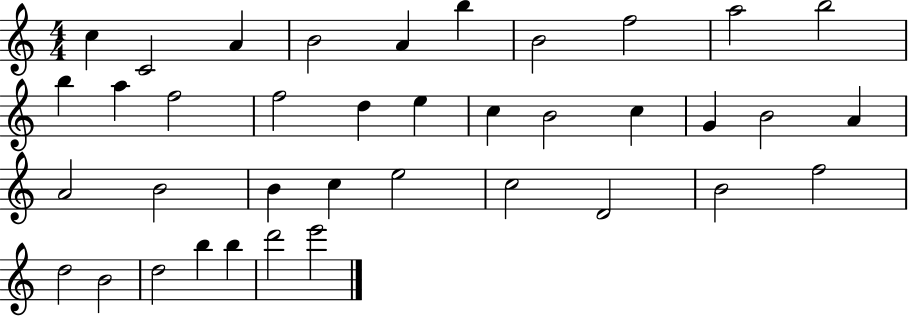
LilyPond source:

{
  \clef treble
  \numericTimeSignature
  \time 4/4
  \key c \major
  c''4 c'2 a'4 | b'2 a'4 b''4 | b'2 f''2 | a''2 b''2 | \break b''4 a''4 f''2 | f''2 d''4 e''4 | c''4 b'2 c''4 | g'4 b'2 a'4 | \break a'2 b'2 | b'4 c''4 e''2 | c''2 d'2 | b'2 f''2 | \break d''2 b'2 | d''2 b''4 b''4 | d'''2 e'''2 | \bar "|."
}